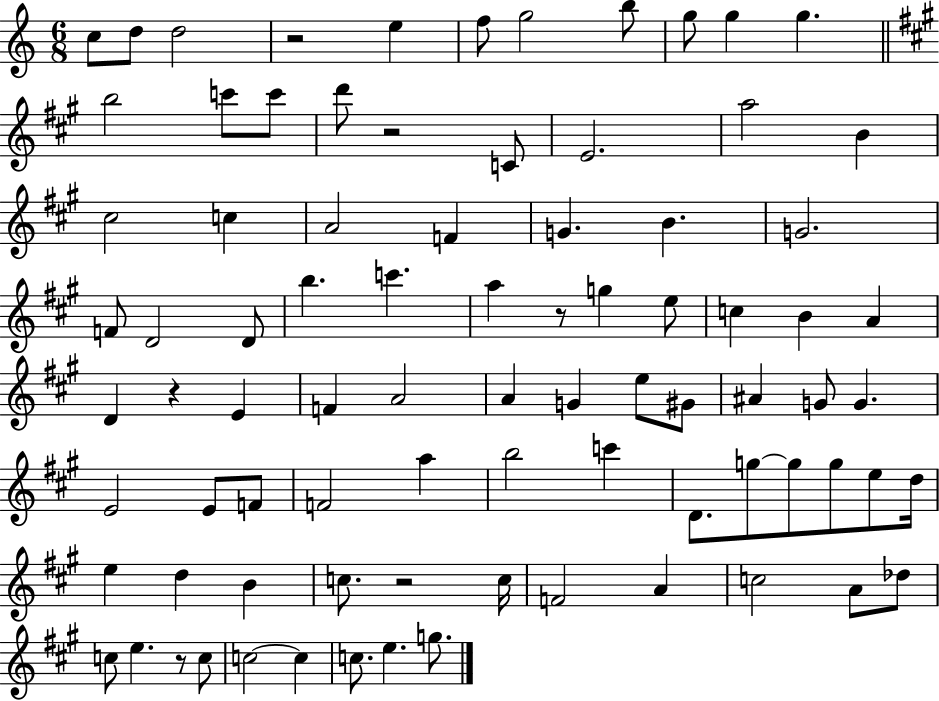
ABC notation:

X:1
T:
M:6/8
L:1/8
K:C
c d d4 | z4 e2 | f g4 b | g g2 g3 ||
K:A
b4 =c' =c' | d' z4 =C | E6 | a4 B2 |
c4 =c2 | A4 =F2 | =G3 B3 | =G6 |
=F D4 D | b3 =c'3 | a2 z =g2 e | =c2 B2 A2 |
D2 z2 E2 | =F2 A4 | A2 =G2 e ^G | ^A2 =G =G3 |
E4 E =F | =F4 a2 | b4 =c'2 | D3/2 =g- =g =g e d/2 |
e2 d2 B2 | =c3/2 z4 =c/2 | =F4 A2 | =c4 A _d |
=c e3 z =c | =c4- =c2 | =c3/2 e3 =g3/2 |]